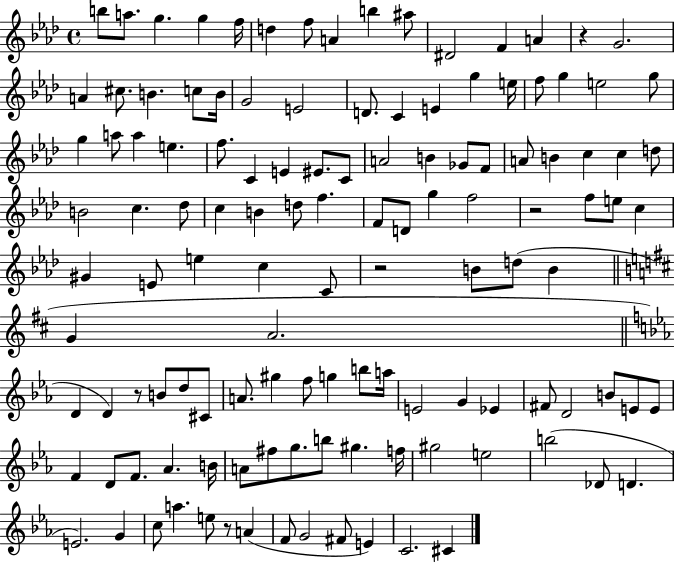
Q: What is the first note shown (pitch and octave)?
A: B5